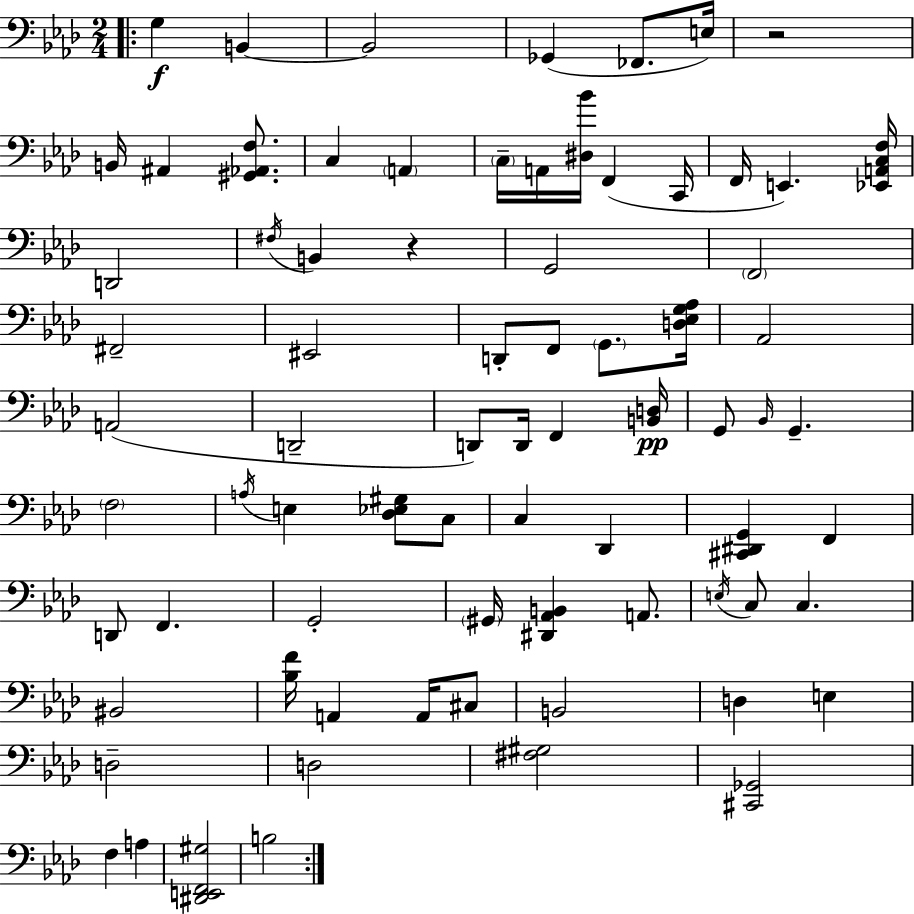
G3/q B2/q B2/h Gb2/q Fb2/e. E3/s R/h B2/s A#2/q [G#2,Ab2,F3]/e. C3/q A2/q C3/s A2/s [D#3,Bb4]/s F2/q C2/s F2/s E2/q. [Eb2,A2,C3,F3]/s D2/h {F#3/s} B2/q R/q G2/h F2/h F#2/h E#2/h D2/e F2/e G2/e. [D3,Eb3,G3,Ab3]/s Ab2/h A2/h D2/h D2/e D2/s F2/q [B2,D3]/s G2/e {Bb2/s} G2/q. F3/h {A3/s} E3/q [Db3,Eb3,G#3]/e C3/e C3/q Db2/q [C#2,D#2,G2]/q F2/q D2/e F2/q. G2/h G#2/s [D#2,Ab2,B2]/q A2/e. {E3/s} C3/e C3/q. B#2/h [Bb3,F4]/s A2/q A2/s C#3/e B2/h D3/q E3/q D3/h D3/h [F#3,G#3]/h [C#2,Gb2]/h F3/q A3/q [D#2,E2,F2,G#3]/h B3/h